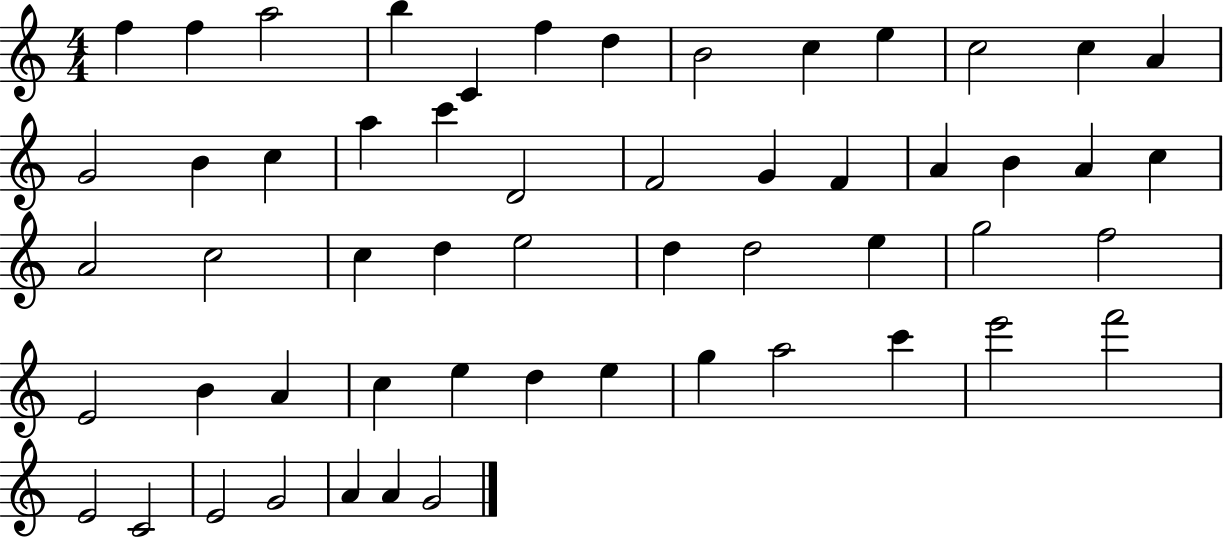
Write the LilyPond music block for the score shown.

{
  \clef treble
  \numericTimeSignature
  \time 4/4
  \key c \major
  f''4 f''4 a''2 | b''4 c'4 f''4 d''4 | b'2 c''4 e''4 | c''2 c''4 a'4 | \break g'2 b'4 c''4 | a''4 c'''4 d'2 | f'2 g'4 f'4 | a'4 b'4 a'4 c''4 | \break a'2 c''2 | c''4 d''4 e''2 | d''4 d''2 e''4 | g''2 f''2 | \break e'2 b'4 a'4 | c''4 e''4 d''4 e''4 | g''4 a''2 c'''4 | e'''2 f'''2 | \break e'2 c'2 | e'2 g'2 | a'4 a'4 g'2 | \bar "|."
}